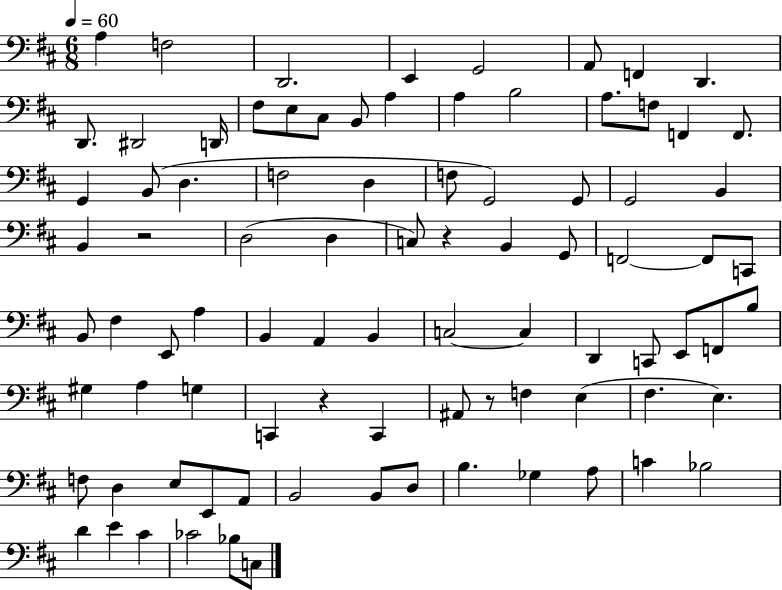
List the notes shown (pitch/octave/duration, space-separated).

A3/q F3/h D2/h. E2/q G2/h A2/e F2/q D2/q. D2/e. D#2/h D2/s F#3/e E3/e C#3/e B2/e A3/q A3/q B3/h A3/e. F3/e F2/q F2/e. G2/q B2/e D3/q. F3/h D3/q F3/e G2/h G2/e G2/h B2/q B2/q R/h D3/h D3/q C3/e R/q B2/q G2/e F2/h F2/e C2/e B2/e F#3/q E2/e A3/q B2/q A2/q B2/q C3/h C3/q D2/q C2/e E2/e F2/e B3/e G#3/q A3/q G3/q C2/q R/q C2/q A#2/e R/e F3/q E3/q F#3/q. E3/q. F3/e D3/q E3/e E2/e A2/e B2/h B2/e D3/e B3/q. Gb3/q A3/e C4/q Bb3/h D4/q E4/q C#4/q Cb4/h Bb3/e C3/e